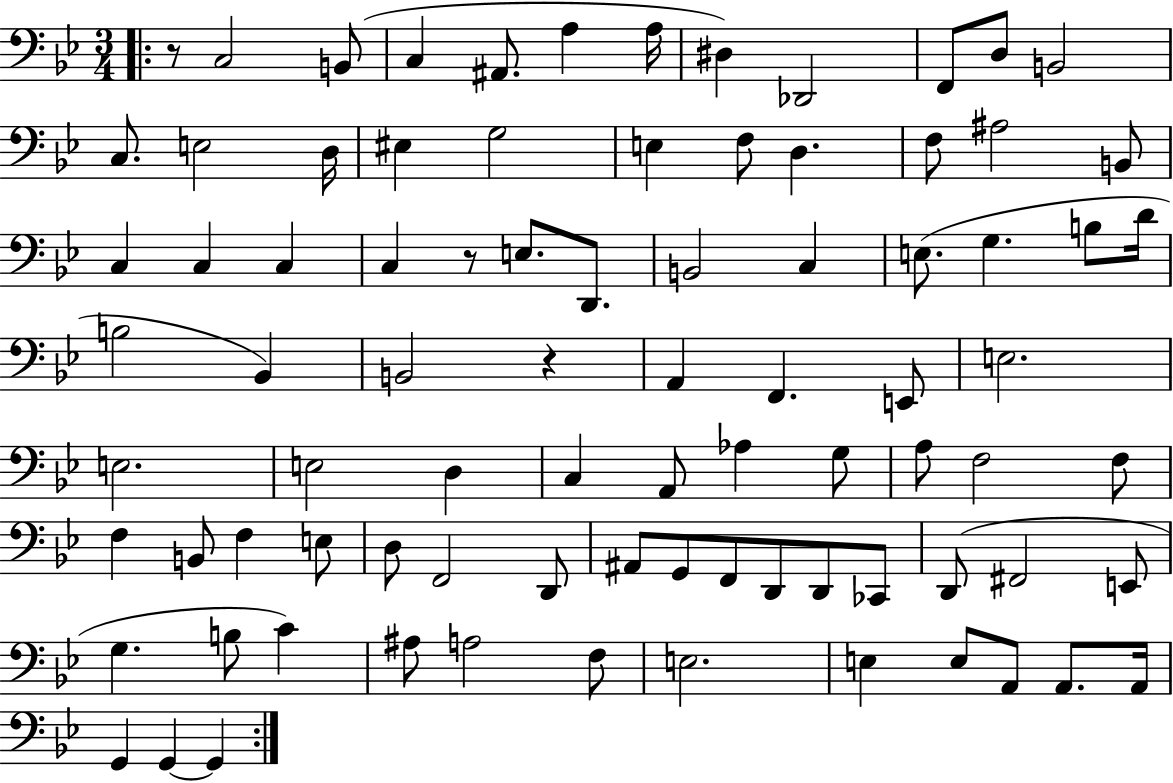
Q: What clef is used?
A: bass